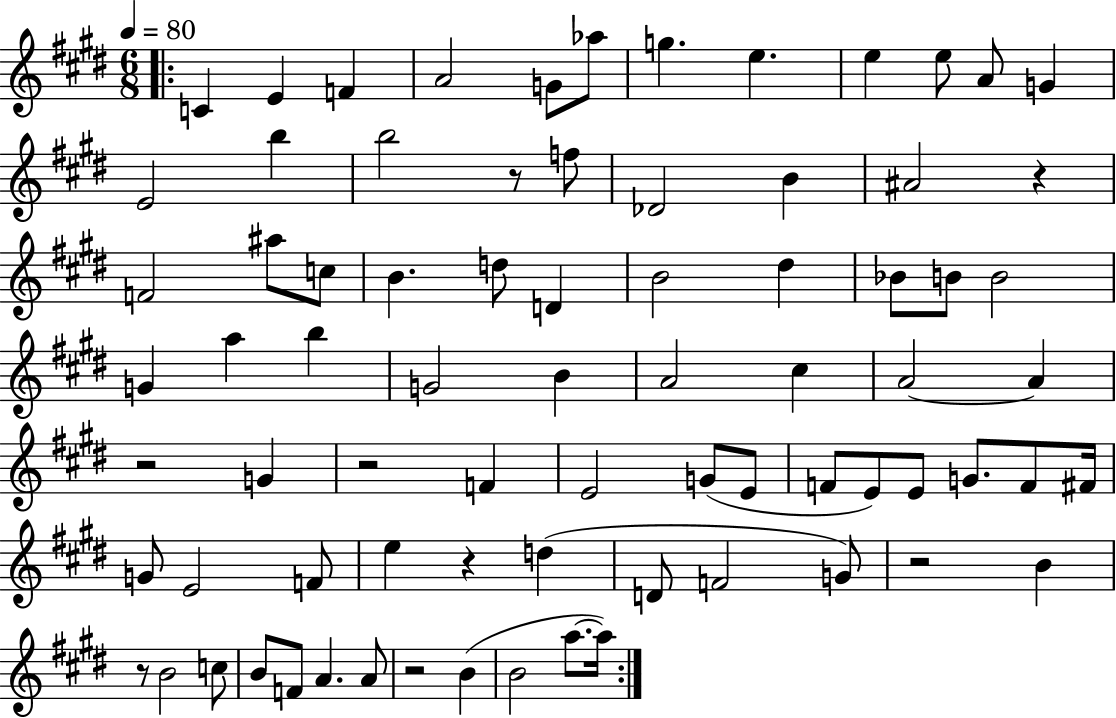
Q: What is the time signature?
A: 6/8